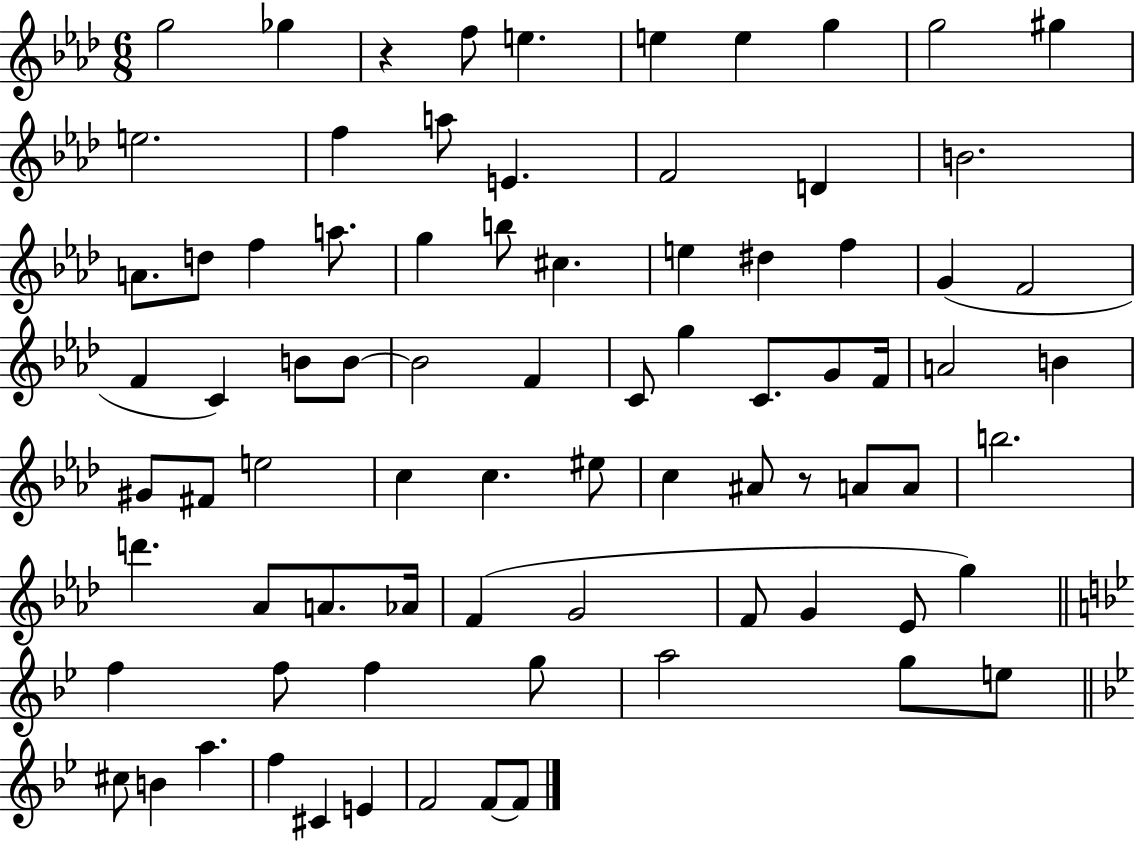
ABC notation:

X:1
T:
M:6/8
L:1/8
K:Ab
g4 _g2 | z2 f =e3 | =e2 =e2 g2 | g4 ^g2 |
=e6 | f2 =a =E3 | F4 =D2 | =B6 |
=A3/2 =d f2 =a3/2 | g2 =b ^c3 | =e2 ^d2 f2 | (G2 F4 |
F2 C2) =B =B- | =B4 F2 | C g2 C3/2 G F/2 | =A4 =B2 |
^G ^F =e4 | c2 c3 ^e | c2 ^A z =A =A | =b6 |
=d'3 A =A3/2 _A/2 | (F2 G4 | F G2 E g2) ||
K:Gm
f2 f f2 g | a4 g =e ||
K:Gm
^c =B2 a3 | f2 ^C2 =E2 | F4 F- F |]